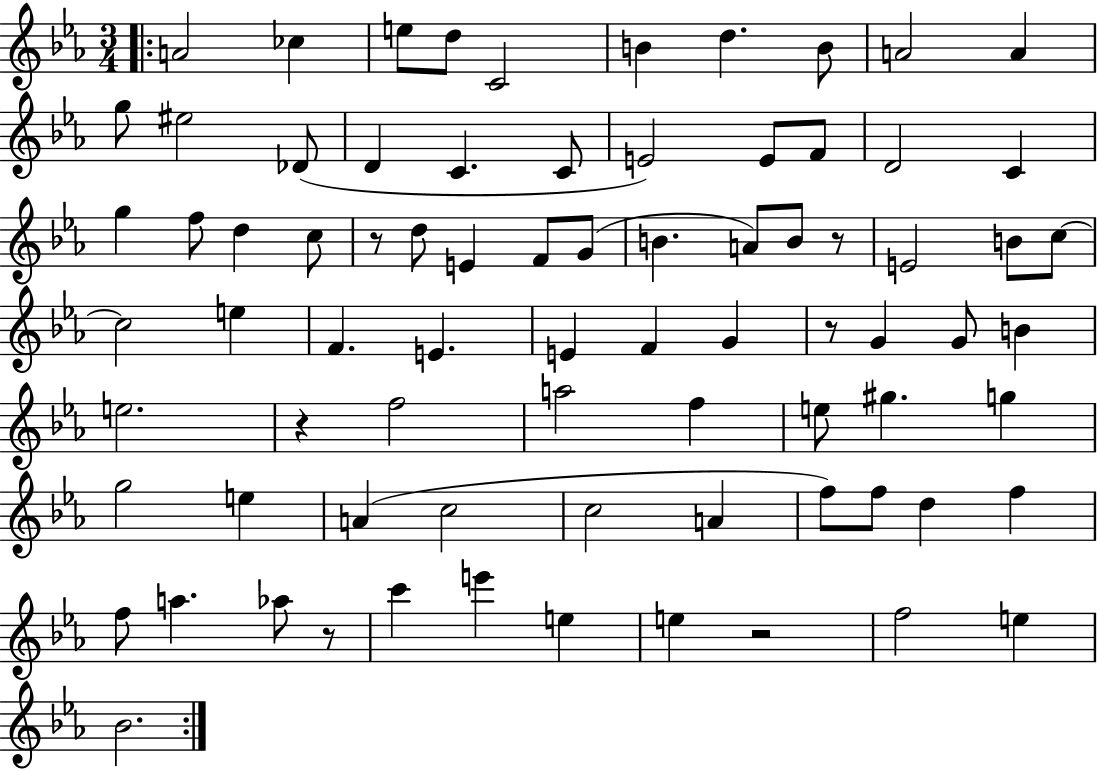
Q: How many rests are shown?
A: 6